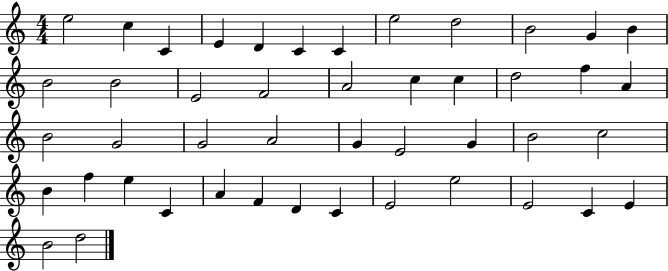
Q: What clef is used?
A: treble